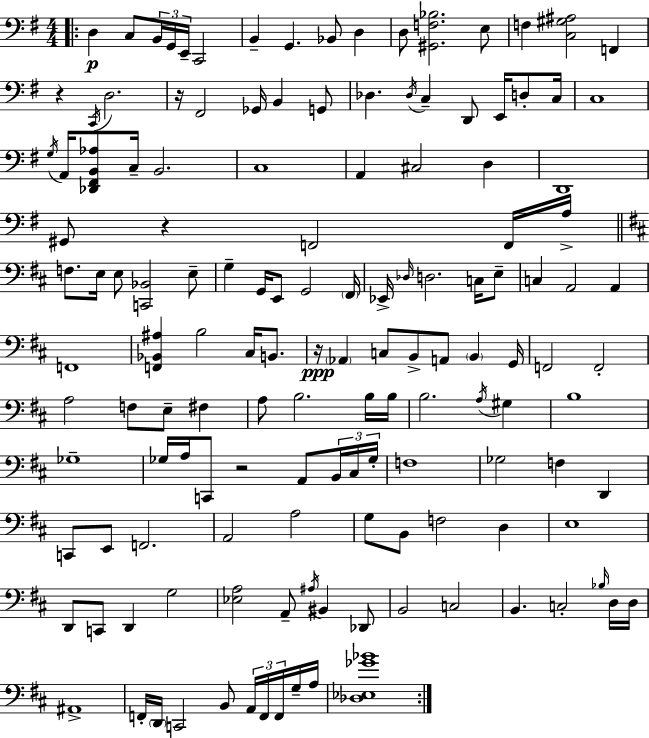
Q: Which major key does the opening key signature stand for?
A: G major